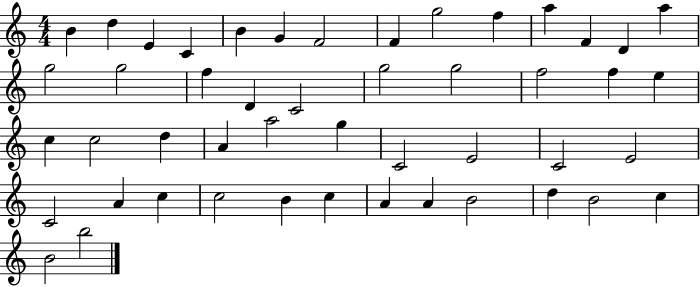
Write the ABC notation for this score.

X:1
T:
M:4/4
L:1/8
K:C
B2 d2 E2 C2 | B2 G2 F4 | F2 g4 f2 | a2 F2 D2 a2 |
g4 g4 | f2 D2 C4 | g4 g4 | f4 f2 e2 |
c2 c4 d2 | A2 a4 g2 | C4 E4 | C4 E4 |
C4 A2 c2 | c4 B2 c2 | A2 A2 B4 | d2 B4 c2 |
B4 b4 |]